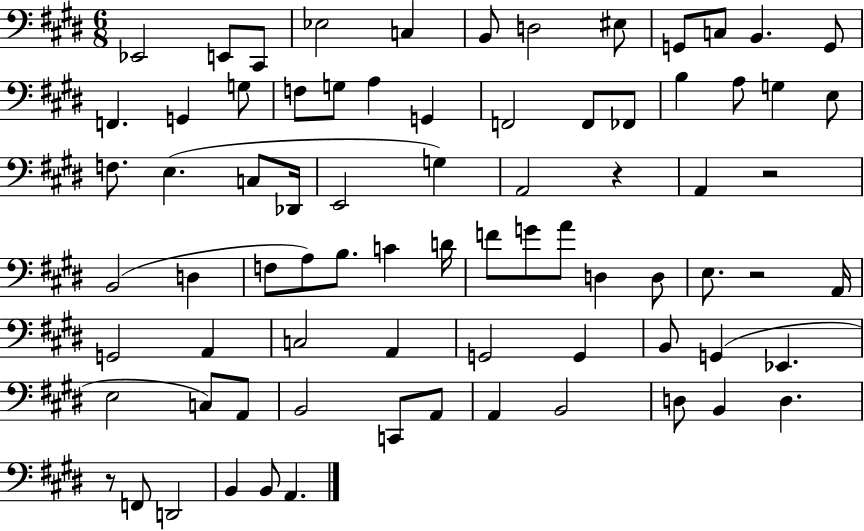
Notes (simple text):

Eb2/h E2/e C#2/e Eb3/h C3/q B2/e D3/h E#3/e G2/e C3/e B2/q. G2/e F2/q. G2/q G3/e F3/e G3/e A3/q G2/q F2/h F2/e Fb2/e B3/q A3/e G3/q E3/e F3/e. E3/q. C3/e Db2/s E2/h G3/q A2/h R/q A2/q R/h B2/h D3/q F3/e A3/e B3/e. C4/q D4/s F4/e G4/e A4/e D3/q D3/e E3/e. R/h A2/s G2/h A2/q C3/h A2/q G2/h G2/q B2/e G2/q Eb2/q. E3/h C3/e A2/e B2/h C2/e A2/e A2/q B2/h D3/e B2/q D3/q. R/e F2/e D2/h B2/q B2/e A2/q.